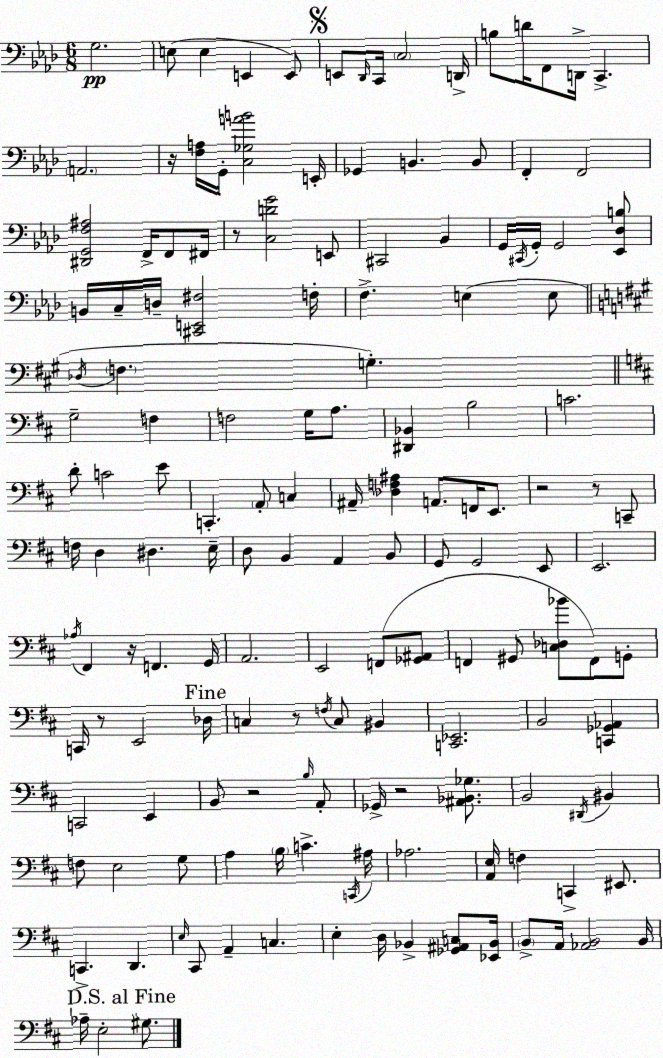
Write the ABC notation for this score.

X:1
T:
M:6/8
L:1/8
K:Fm clef=bass
!pp!G,6 | (=E, =E,2 =E,,2 =E,,) !segno!| =E,, {D,,/2} C,,/2 C,4 !accent!=D,,/2 | =B, =D/2 F,, !accent!=D,,/2 !accent!C,,3 |
=A,,6 | z/2 [F,=A,]/2 .G,,/2 [C,_G,=A=B]4 .=E,,/2 | _G,,2 =B,,3 =B,, | .F,,2 F,,4 |
[^D,,G,,F,^A,]4 !accent!F,,/2 F,, ^F,,/2 | z [C,=DG]4 =E,, | ^C,,4 B,,2 | G,,/2 {/^C,,/2} .G,,/2 G,,4 [E,,D,=B,] |
=B,,/2 !tenuto!C,/2 !tenuto!=D,/2 [^C,,=E,,^F,]4 .=F,/2 | !accent!F,3 (=E,2 =E, ||
K:A clef=bass
{/_D,/2} =F,3 .=G,3) ||
K:Bm clef=bass
!tenuto!G,4 =F,2 | =F,4 G,/2 A,3/2 | [^D,,_B,,]2 =B,4 | =C6 |
.D =C4 E | .=C,,3 .A,, =C,2 | !tenuto!^A,,/2 [_D,=F,^A,]2 =A,,3/2 =F,,/2 E,,3/2 | z4 z !tenuto!=C,, |
=F,/2 D,2 ^D,3 !tenuto!E,/2 | D, B,,2 A,,2 B,, | G,, G,,4 E,, | E,,6 |
{/_A,/2} F,,2 z/2 =F,,3 G,,/2 | A,,6 | E,,4 (=F,, [_G,,^A,,] | =F,,2 ^G,, [=C,_D,_B] =F,,) .=G,, |
=C,,/2 z E,,4 _D,/2 "^Fine"| =C,2 z {/=F,/2} =C, ^B,,2 | [=C,,_E,,]6 | B,,4 [=C,,_G,,_A,,]2 |
=C,,4 E,,2 | B,, z4 {B,/2} .A,, | !accent!_G,,/2 z4 [^A,,_B,,_G,]3/2 | B,,4 {/^D,,/2} ^B,,2 |
=F, E,4 G, | A,2 B,/2 !accent!=C3 {/=C,,/2} ^A,/2 | _A,6 | [A,,E,]/2 =F,2 !accent!=C,,2 ^E,,3/2 |
!accent!=C,,3 D,,3 | {E,/2} C,, !tenuto!A,,2 =C,3 | .E,2 D,/2 !accent!_B,,2 [_G,,^A,,=C,] [_E,,_B,,]/2 | !accent!B,, A,,/2 [_A,,B,,]4 B,,/2 |
!tenuto!_A,/2 .E,4 ^G,3/2 "^D.S. al Fine"|]